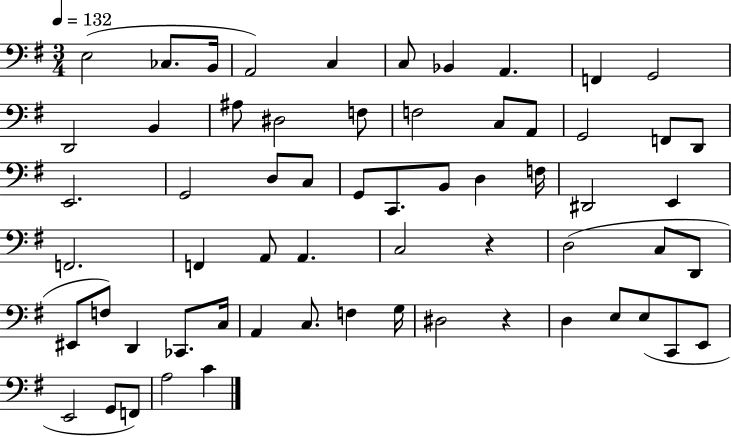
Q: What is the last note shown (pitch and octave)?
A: C4